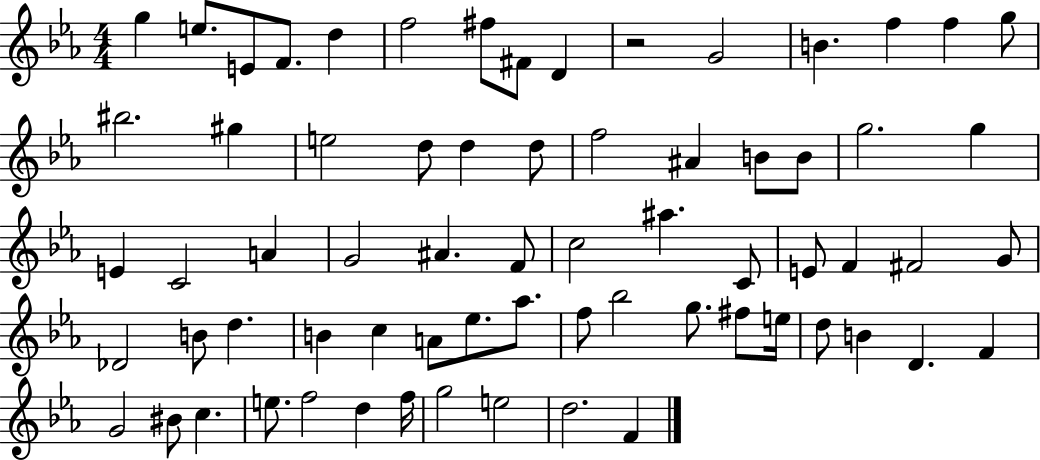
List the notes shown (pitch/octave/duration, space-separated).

G5/q E5/e. E4/e F4/e. D5/q F5/h F#5/e F#4/e D4/q R/h G4/h B4/q. F5/q F5/q G5/e B#5/h. G#5/q E5/h D5/e D5/q D5/e F5/h A#4/q B4/e B4/e G5/h. G5/q E4/q C4/h A4/q G4/h A#4/q. F4/e C5/h A#5/q. C4/e E4/e F4/q F#4/h G4/e Db4/h B4/e D5/q. B4/q C5/q A4/e Eb5/e. Ab5/e. F5/e Bb5/h G5/e. F#5/e E5/s D5/e B4/q D4/q. F4/q G4/h B#4/e C5/q. E5/e. F5/h D5/q F5/s G5/h E5/h D5/h. F4/q